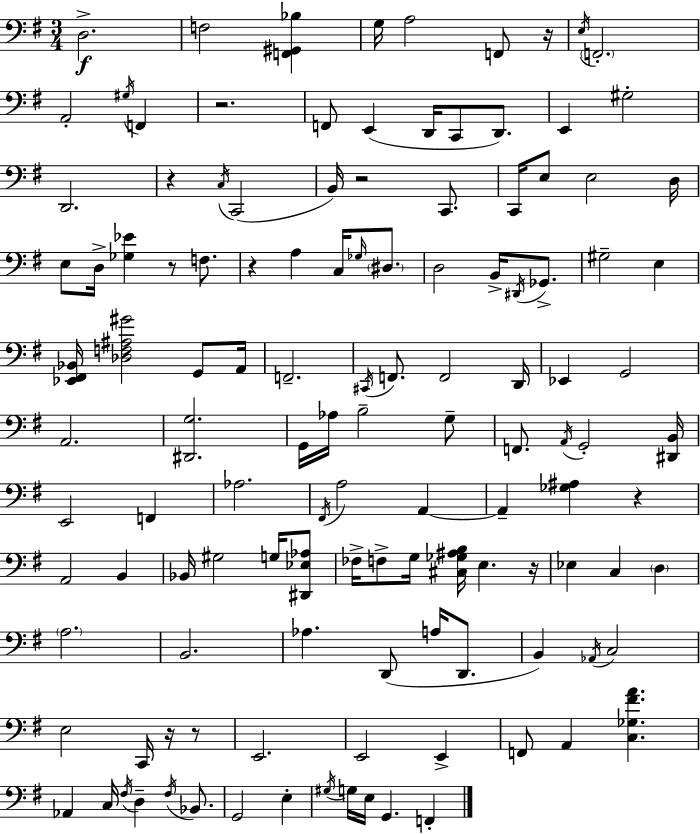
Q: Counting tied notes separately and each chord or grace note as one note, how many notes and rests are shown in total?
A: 124